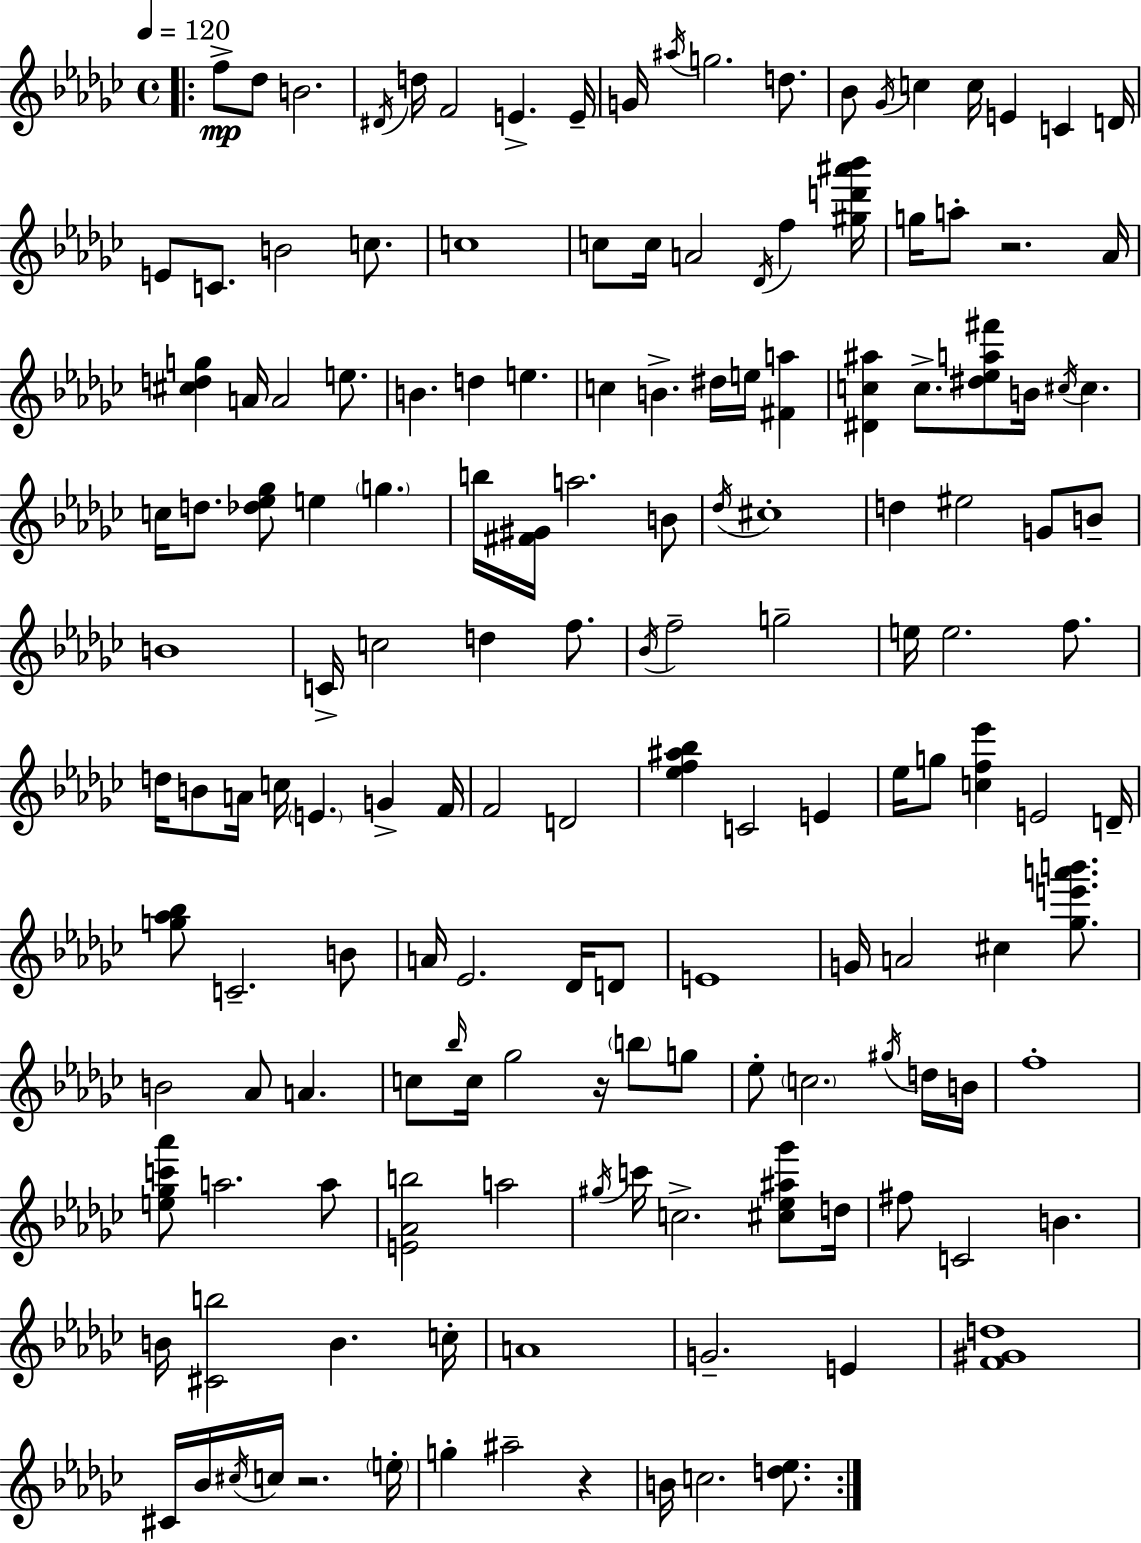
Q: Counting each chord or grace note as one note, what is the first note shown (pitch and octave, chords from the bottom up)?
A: F5